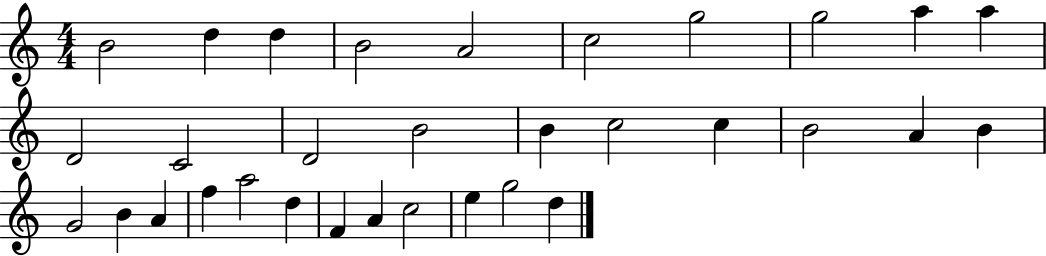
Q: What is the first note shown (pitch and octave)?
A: B4